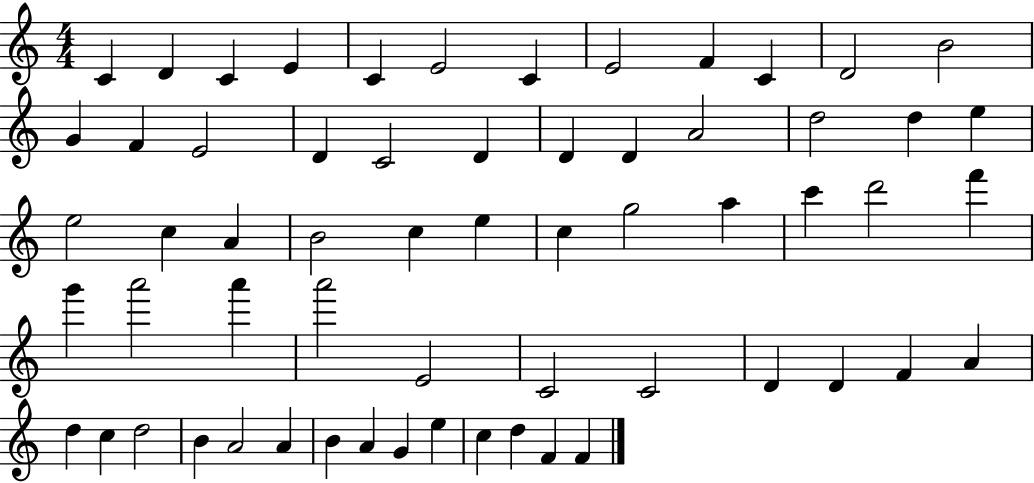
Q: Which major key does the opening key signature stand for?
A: C major